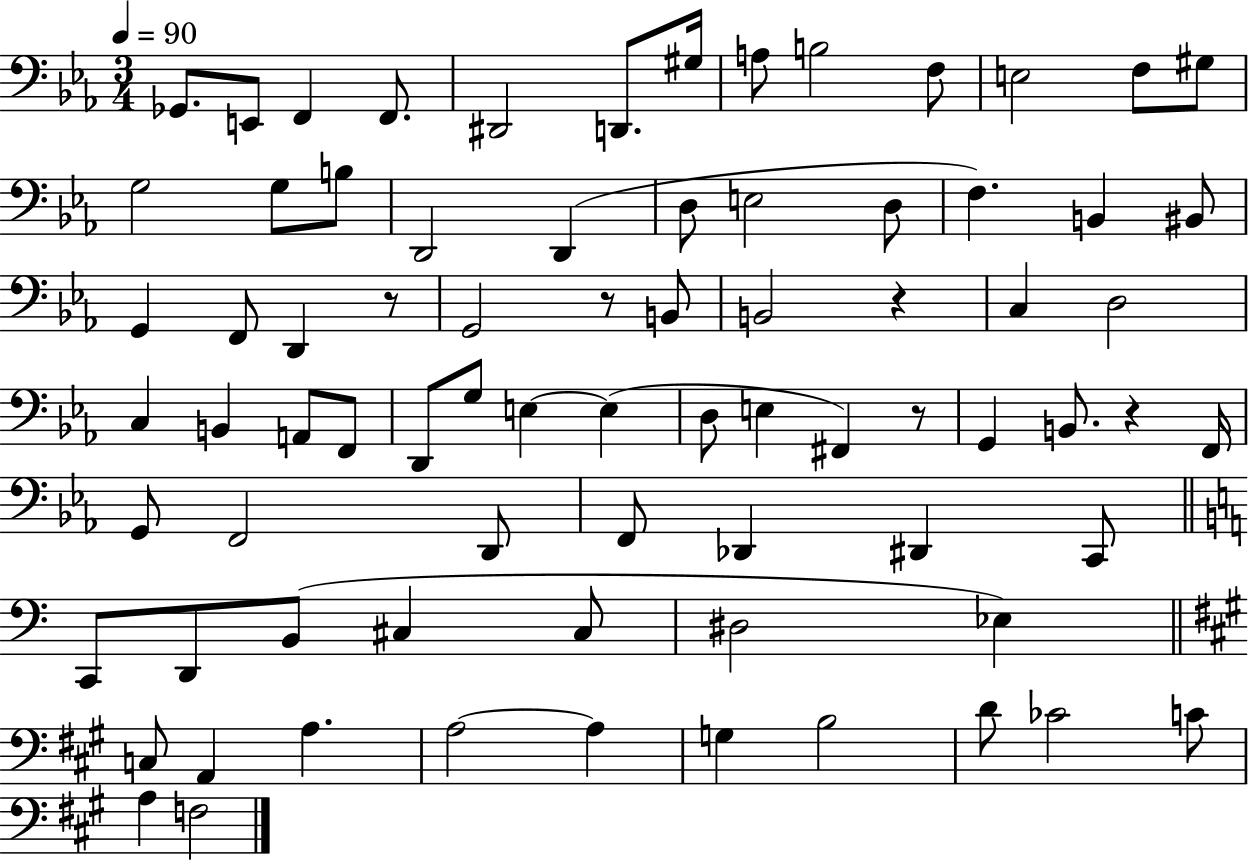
X:1
T:
M:3/4
L:1/8
Q:1/4=90
K:Eb clef=bass
_G,,3/2 =E,, F,,2 F,,3/2 | ^D,,4 =D,,3/2 ^G,/2 | =A, =B,4 F, | =E,4 F, ^G, |
G,4 G, =B, | D,,4 (D,,2 | D, =E,4 D, | F,3) =B,,2 ^B,, |
G,,2 F,, D,,2 z | G,,4 z =B,, | =B,,4 z2 | C,2 D,4 |
C,2 =B,,2 =A,, F,, | D,, G, =E,2- (=E,2 | D, =E,2 ^F,,2) z | G,,2 =B,,3/2 z2 F,,/2 |
G,, F,,4 D,, | F,, _D,,2 ^D,,2 C,, ||
K:Am clef=bass
C,, D,, (B,, ^C,2 ^C, | ^D,4 _E,2) ||
K:A clef=bass
=C, A,,2 A,3 | A,4- A,2 | =G,2 B,4 | D _C4 =C |
A,2 =F,4 |]